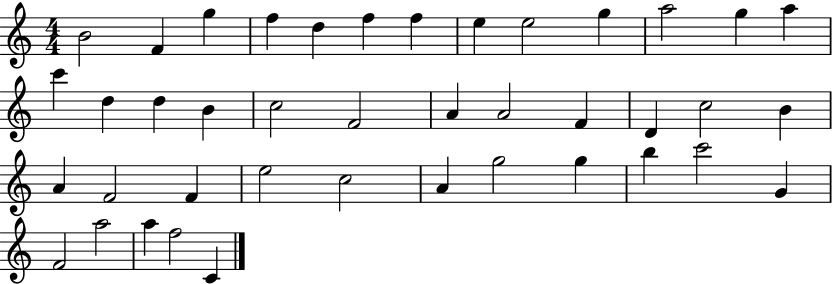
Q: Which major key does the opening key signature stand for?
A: C major